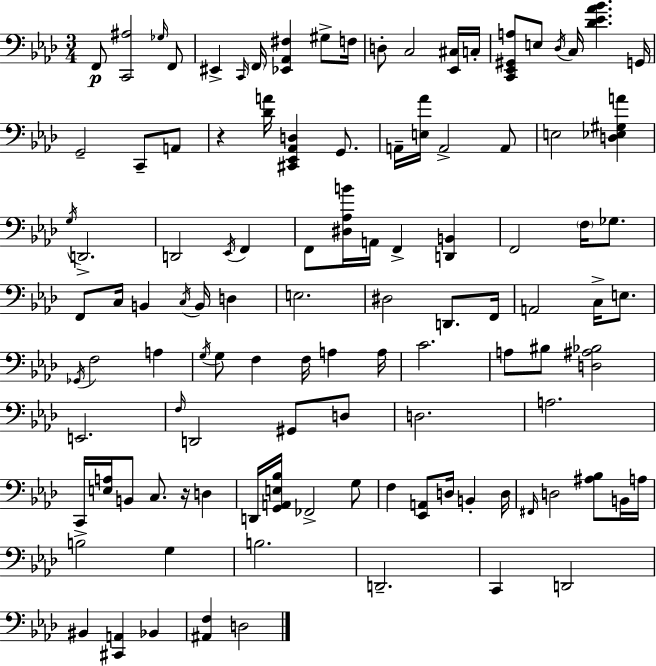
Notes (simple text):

F2/e [C2,A#3]/h {Gb3/s} F2/e E#2/q {C2/s} F2/s [Eb2,Ab2,F#3]/q G#3/e F3/s D3/e C3/h [Eb2,C#3]/s C3/s [C2,Eb2,G#2,A3]/e E3/e {Db3/s} C3/s [Db4,Eb4,Ab4,Bb4]/q. G2/s G2/h C2/e A2/e R/q [Db4,A4]/s [C#2,Eb2,Ab2,D3]/q G2/e. A2/s [E3,Ab4]/s A2/h A2/e E3/h [D3,Eb3,G#3,A4]/q {G3/s} D2/h. D2/h {Eb2/s} F2/q F2/e [D#3,Ab3,B4]/s A2/s F2/q [D2,B2]/q F2/h F3/s Gb3/e. F2/e C3/s B2/q {C3/s} B2/s D3/q E3/h. D#3/h D2/e. F2/s A2/h C3/s E3/e. {Gb2/s} F3/h A3/q {G3/s} G3/e F3/q F3/s A3/q A3/s C4/h. A3/e B#3/e [D3,A#3,Bb3]/h E2/h. {F3/s} D2/h G#2/e D3/e D3/h. A3/h. C2/s [E3,A3]/s B2/e C3/e. R/s D3/q D2/s [G2,A2,E3,Bb3]/s Fb2/h G3/e F3/q [Eb2,A2]/e D3/s B2/q D3/s {F#2/s} D3/h [A#3,Bb3]/e B2/s A3/s B3/h G3/q B3/h. D2/h. C2/q D2/h B#2/q [C#2,A2]/q Bb2/q [A#2,F3]/q D3/h